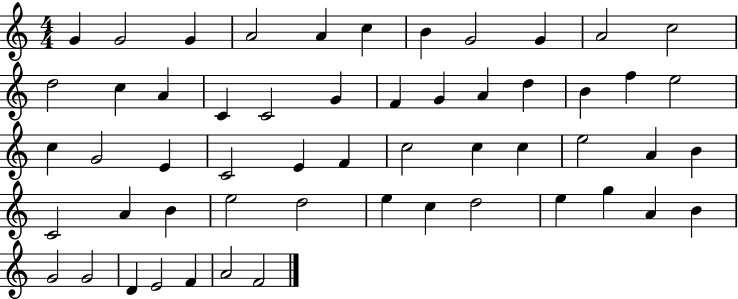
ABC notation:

X:1
T:
M:4/4
L:1/8
K:C
G2 G4 G2 | A4 A2 c2 | B2 G4 G2 | A4 c4 |
d4 c2 A2 | C2 C4 G2 | F2 G2 A2 d2 | B2 f2 e4 |
c2 G4 E2 | C4 E2 F2 | c4 c2 c2 | e4 A2 B2 |
C4 A2 B2 | e4 d4 | e2 c2 d4 | e2 g2 A2 B2 |
G4 G4 | D2 E4 F2 | A4 F4 |]